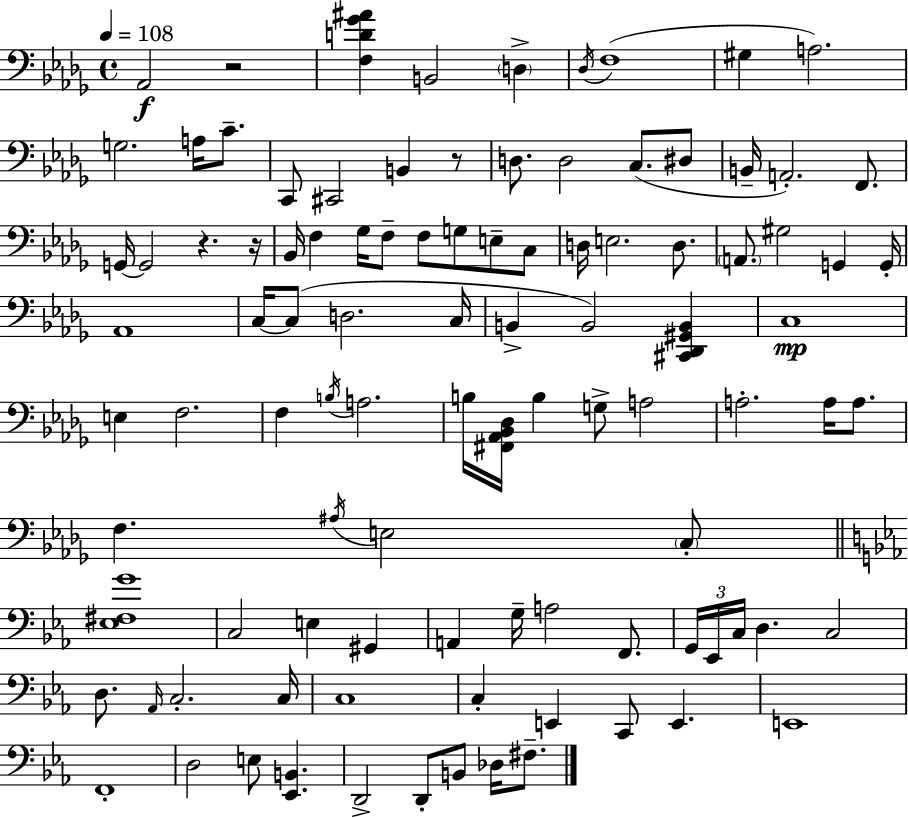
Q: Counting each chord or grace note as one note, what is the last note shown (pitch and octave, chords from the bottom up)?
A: F#3